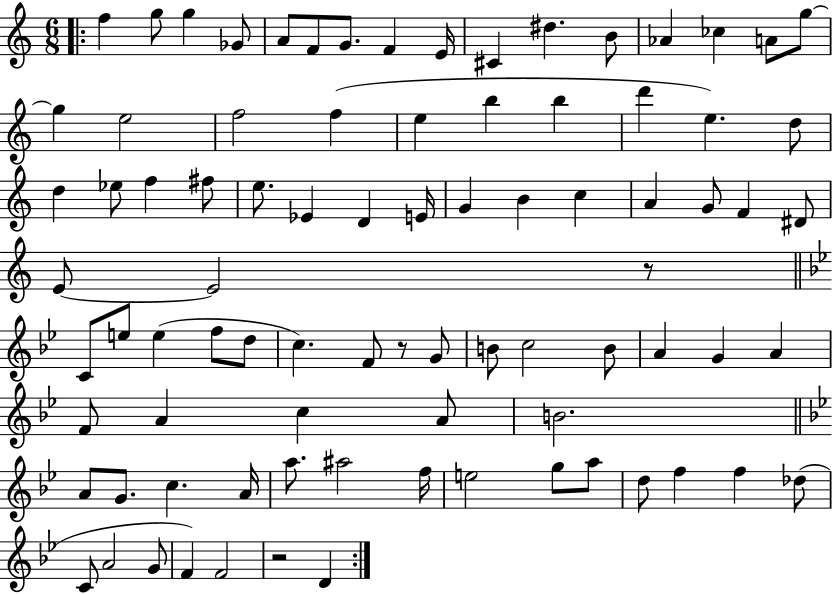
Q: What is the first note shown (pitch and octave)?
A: F5